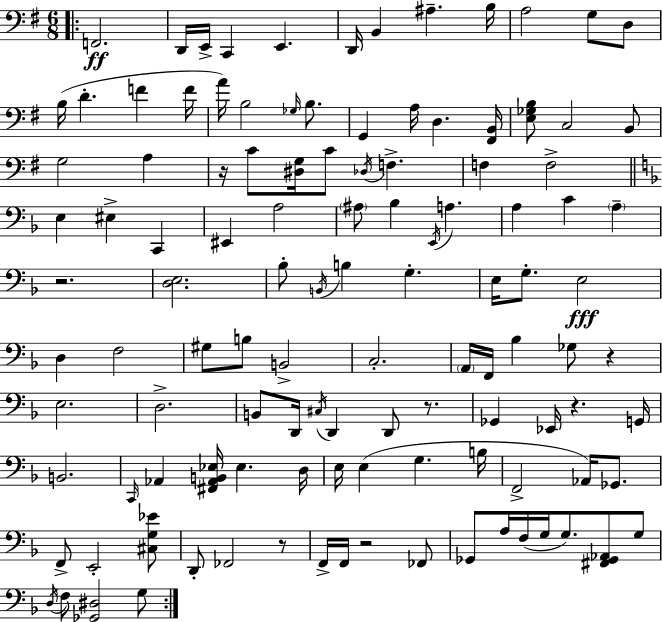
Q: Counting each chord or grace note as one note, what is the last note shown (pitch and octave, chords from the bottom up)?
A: G3